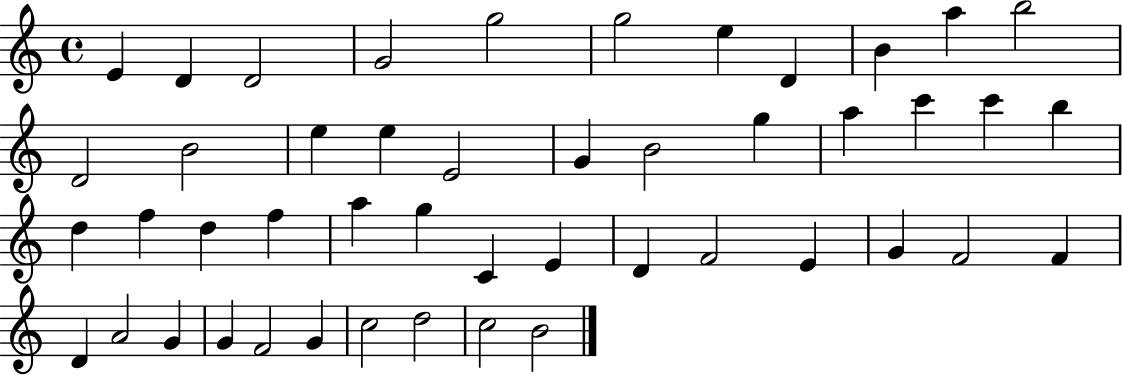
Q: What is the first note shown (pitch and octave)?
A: E4